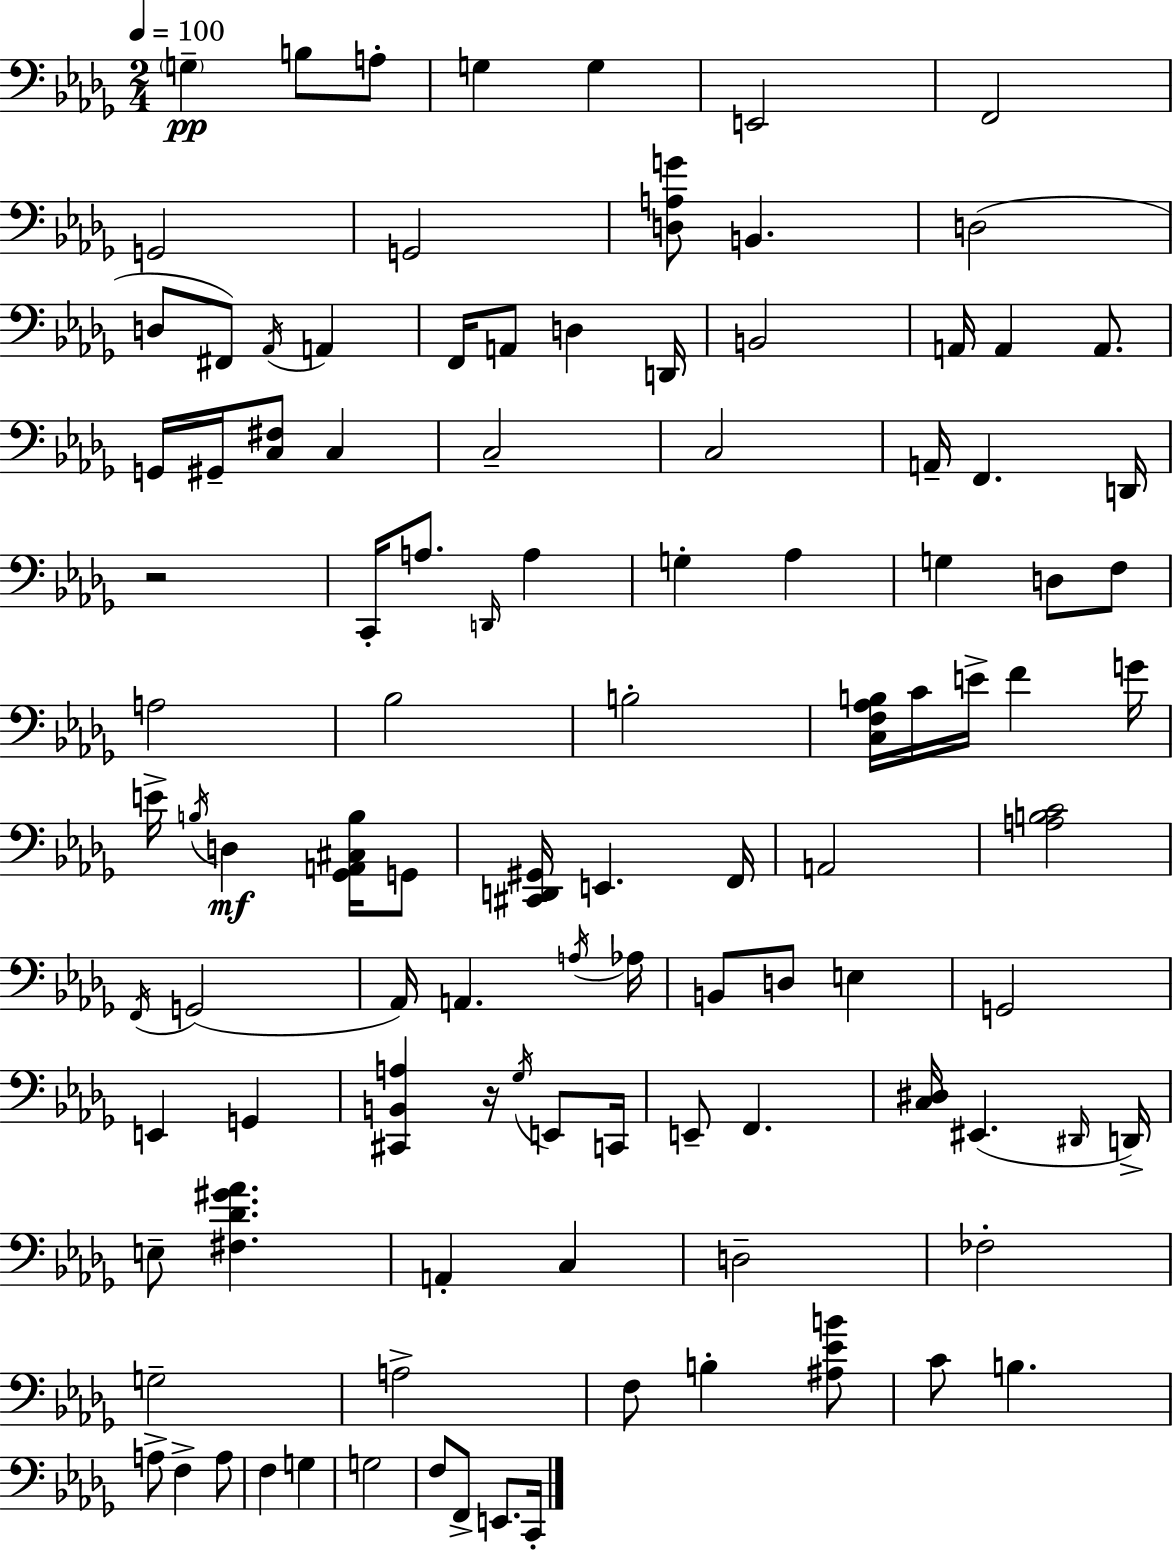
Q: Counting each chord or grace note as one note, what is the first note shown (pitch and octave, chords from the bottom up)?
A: G3